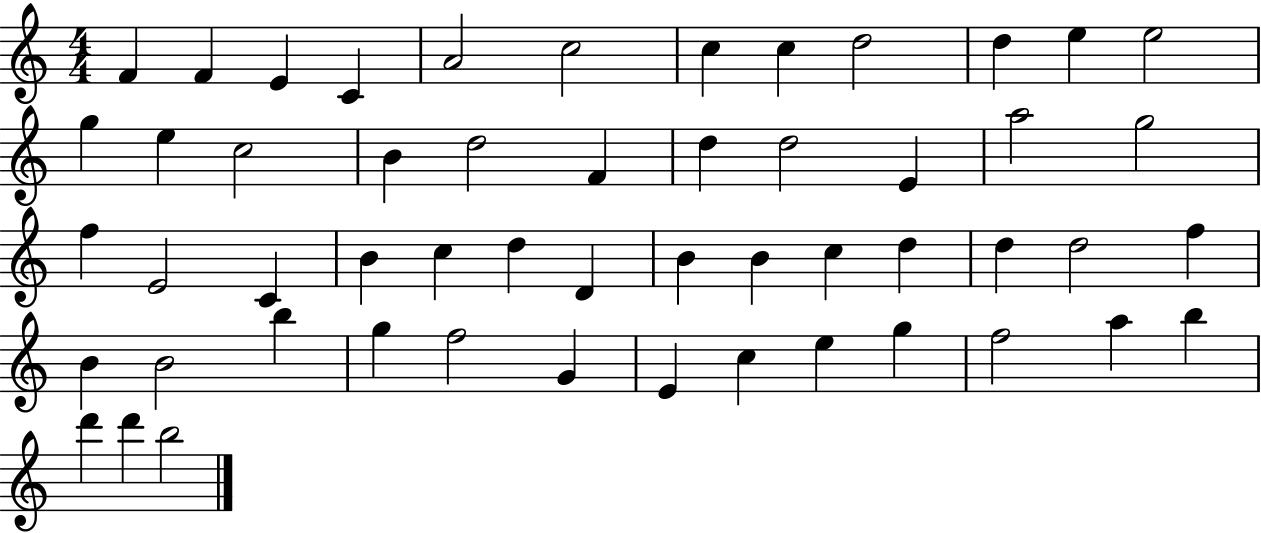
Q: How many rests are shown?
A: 0